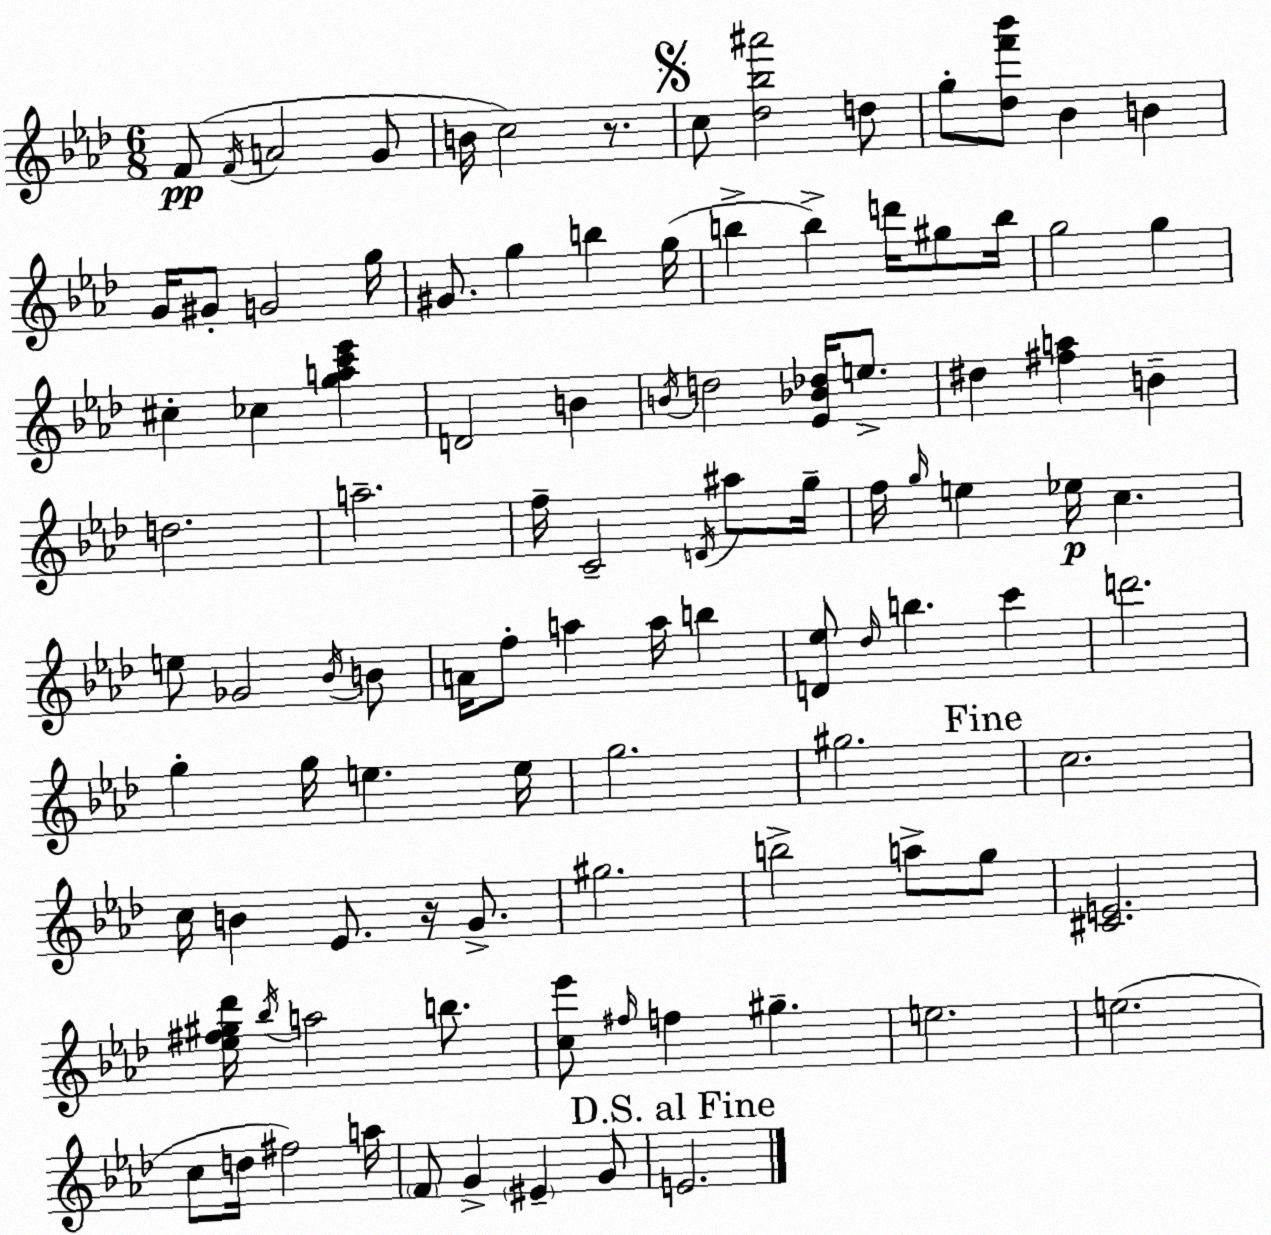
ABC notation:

X:1
T:
M:6/8
L:1/8
K:Ab
(!pp!F {/F/2} =A4 G | =B/2 c4) z3/2 !segno!| c [db^a']4 =d | .g [df'b'] B2 =B2 |
G/2 .^G =G4 =g/2 | ^G3/2 =g2 =b2 (=g/2 | !accent!=b2 !accent!=b2) =d'/2 ^g =b/2 | g4 g2 |
.^c2 _c2 [g=a=c'e']2 | =D4 =B2 | {/=B/2} =d4 [E_B_d]/2 !accent!=e3/2 | ^d2 [^f=a]2 !tenuto!=B2 |
=d6 | !tenuto!=a6 | !tenuto!f/2 !tenuto!C4 {/=D/2} ^a !tenuto!g/2 | f/2 {g/2} =e2 !p!_e/2 c3 |
=e _G4 {/B/2} =B | =A/2 .f =a2 =a/2 =b2 | [=De] {_d/2} =b3 c'2 | =d'6 |
.g2 g/2 =e3 =e/2 | g6 | ^g6 "^Fine"| c6 |
c/2 =B2 E3/2 z/2 !accent!G3/2 | ^g6 | !accent!=b4 !accent!=a g | [^C=E]6 |
[e^f^gd']/2 {/b/2} =a4 =b3/2 | [ce'] {^f/2} =f2 !tenuto!^g3 | =e6 | (=e6 |
c =d/2 ^f4) =a/2 | F !accent!G2 !tenuto!^E2 G | =E6 "^D.S. al Fine"|]